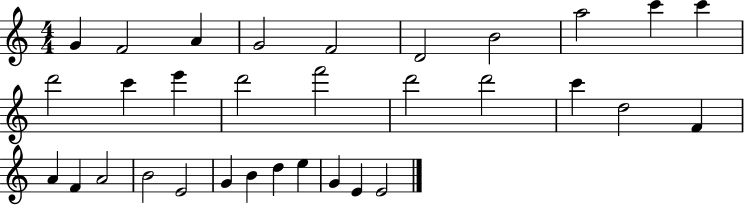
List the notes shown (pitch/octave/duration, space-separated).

G4/q F4/h A4/q G4/h F4/h D4/h B4/h A5/h C6/q C6/q D6/h C6/q E6/q D6/h F6/h D6/h D6/h C6/q D5/h F4/q A4/q F4/q A4/h B4/h E4/h G4/q B4/q D5/q E5/q G4/q E4/q E4/h